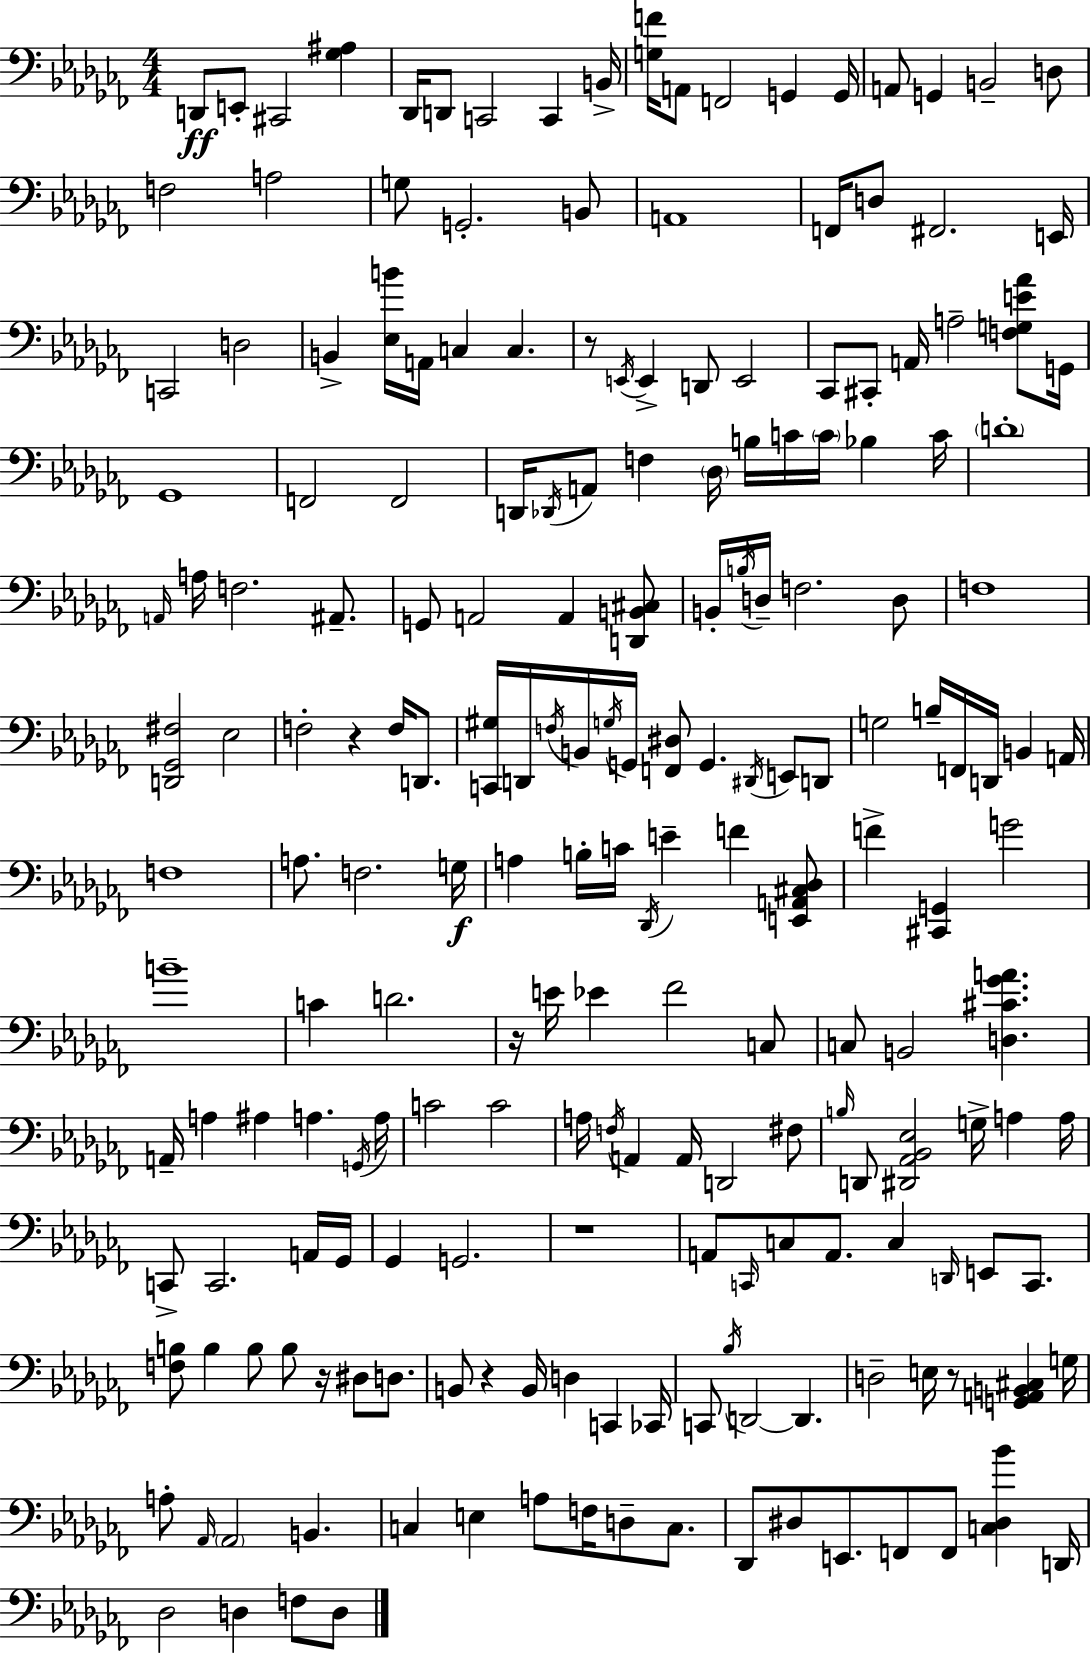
{
  \clef bass
  \numericTimeSignature
  \time 4/4
  \key aes \minor
  d,8\ff e,8-. cis,2 <ges ais>4 | des,16 d,8 c,2 c,4 b,16-> | <g f'>16 a,8 f,2 g,4 g,16 | a,8 g,4 b,2-- d8 | \break f2 a2 | g8 g,2.-. b,8 | a,1 | f,16 d8 fis,2. e,16 | \break c,2 d2 | b,4-> <ees b'>16 a,16 c4 c4. | r8 \acciaccatura { e,16 } e,4-> d,8 e,2 | ces,8 cis,8-. a,16 a2-- <f g e' aes'>8 g,16 | \break ges,1 | f,2 f,2 | d,16 \acciaccatura { des,16 } a,8 f4 \parenthesize des16 b16 c'16 \parenthesize c'16 bes4 c'16 | \parenthesize d'1-. | \break \grace { a,16 } a16 f2. ais,8.-- | g,8 a,2 a,4 <d, b, cis>8 | b,16-. \acciaccatura { b16 } d16-- f2. d8 | f1 | \break <d, ges, fis>2 ees2 | f2-. r4 f16 d,8. | <c, gis>16 d,16 \acciaccatura { f16 } b,16 \acciaccatura { g16 } g,16 <f, dis>8 g,4. \acciaccatura { dis,16 } e,8 d,8 | g2 b16-- f,16 d,16 b,4 a,16 | \break f1 | a8. f2. g16\f | a4 b16-. c'16 \acciaccatura { des,16 } e'4-- f'4 <e, a, cis des>8 | f'4-> <cis, g,>4 g'2 | \break b'1-- | c'4 d'2. | r16 e'16 ees'4 fes'2 c8 | c8 b,2 <d cis' ges' a'>4. | \break a,16-- a4 ais4 a4. \acciaccatura { g,16 } a16 | c'2 c'2 | a16 \acciaccatura { f16 } a,4 a,16 d,2 fis8 | \grace { b16 } d,8 <dis, aes, bes, ees>2 g16-> a4 a16 | \break c,8-> c,2. a,16 ges,16 | ges,4 g,2. | r1 | a,8 \grace { c,16 } c8 a,8. c4 \grace { d,16 } e,8 c,8. | \break <f b>8 b4 b8 b8 r16 dis8 d8. | b,8 r4 b,16 d4 c,4 ces,16 | c,8 \acciaccatura { bes16 } d,2~ d,4. | d2-- e16 r8 <g, a, b, cis>4 g16 | \break a8-. \grace { aes,16 } \parenthesize aes,2 b,4. | c4 e4 a8 f16 d8-- c8. | des,8 dis8 e,8. f,8 f,8 <c dis bes'>4 d,16 | des2 d4 f8 d8 | \break \bar "|."
}